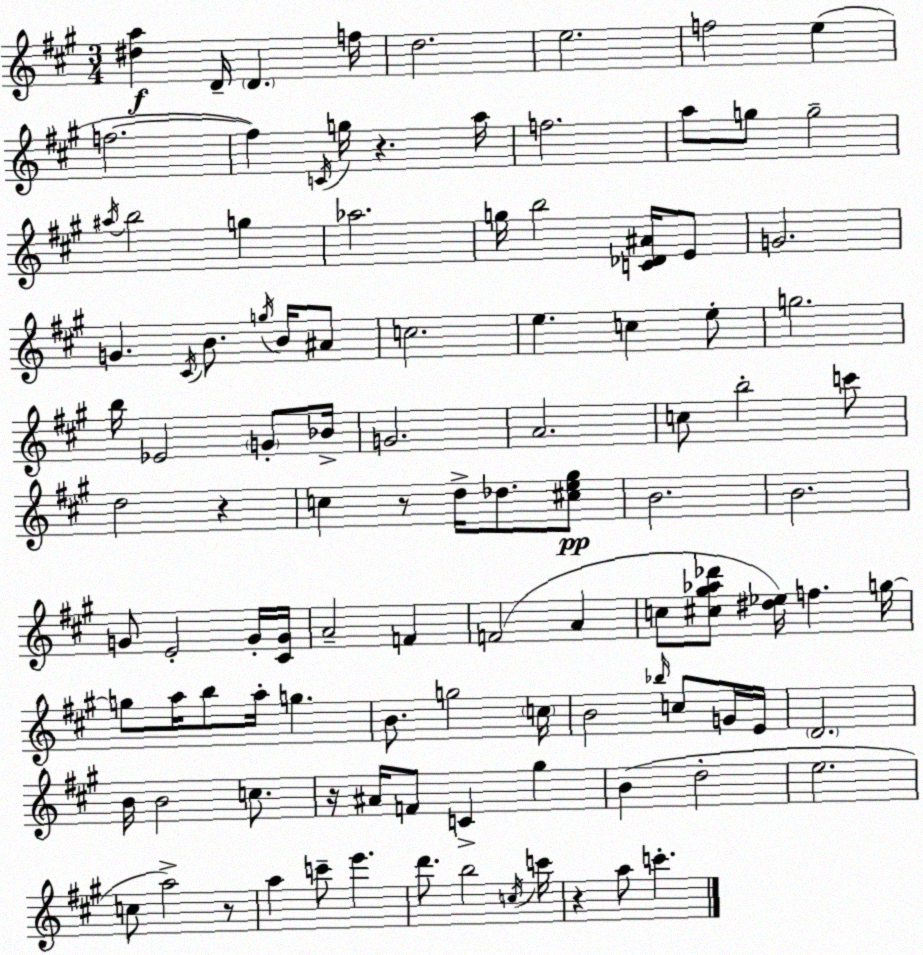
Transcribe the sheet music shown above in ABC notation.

X:1
T:
M:3/4
L:1/8
K:A
!f![^da]2 !tenuto!=D/2 =D3 =f/2 | d6 | e6 | =f4 (e2 |
=f6- | =f2) {/=C/2} =g/2 z3 a/2 | =f6 | a =g !tenuto!=g4 |
{/^a/2} b4 =g2 | _a6 | =g/2 b4 [=C_D^A]/2 E | =G6 |
=G3 {/C/2} B3/2 {/=g/2} B/2 ^A | =c6 | e3 =c2 .e | =g6 |
b/2 _E4 .=G !accent!_B/2 | =G6 | A6 | =c .b4 =c' |
d4 z2 | =c2 z !accent!d/2 _d3/2 !pp![^ceg] | B6 | B6 |
=G .E4 .=G/2 [C=G]/2 | !tenuto!A4 =F2 | (=F4 A2 | =c [^cg_a_d'] [^d_e]/2) =f3 =g/2- |
=g a/2 b .a/2 =g3 | B3/2 =g4 =c/2 | B4 {_b/2} =c =G/2 E/2 | D6 |
B/2 B4 =c3/2 | z/2 ^A/2 =F !accent!=C2 g2 | (B2 .d4 | e6 |
=c !accent!a4) z | a2 !tenuto!=c' e'3 | d'3/2 b4 {/=c/2} =c'/2 | z2 a .=c'3 |]